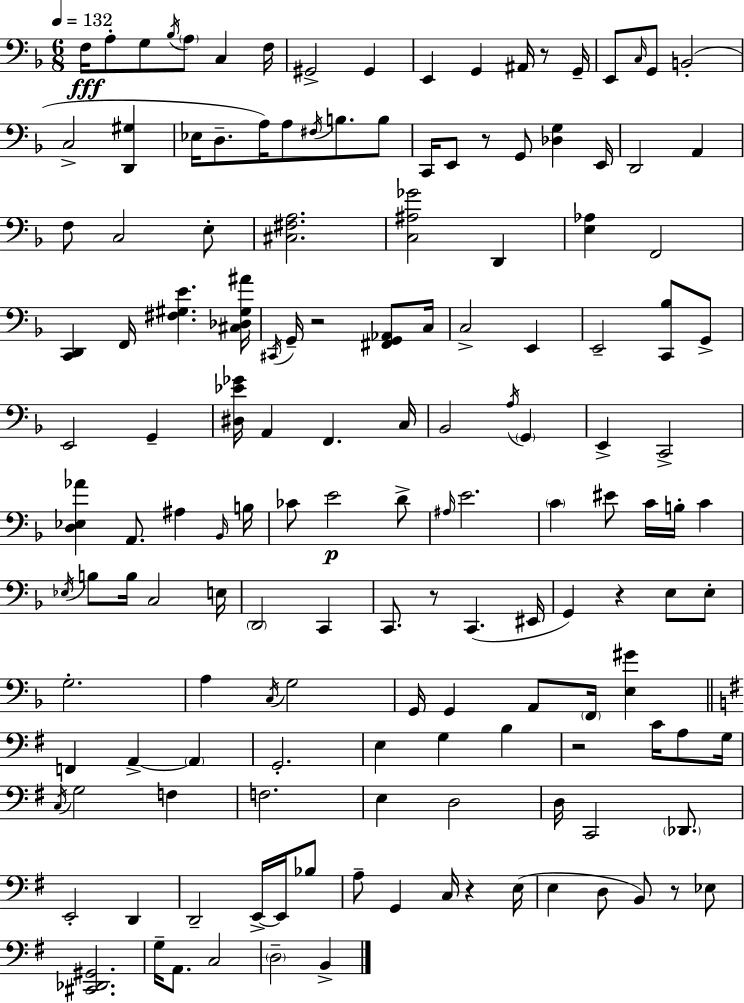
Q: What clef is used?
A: bass